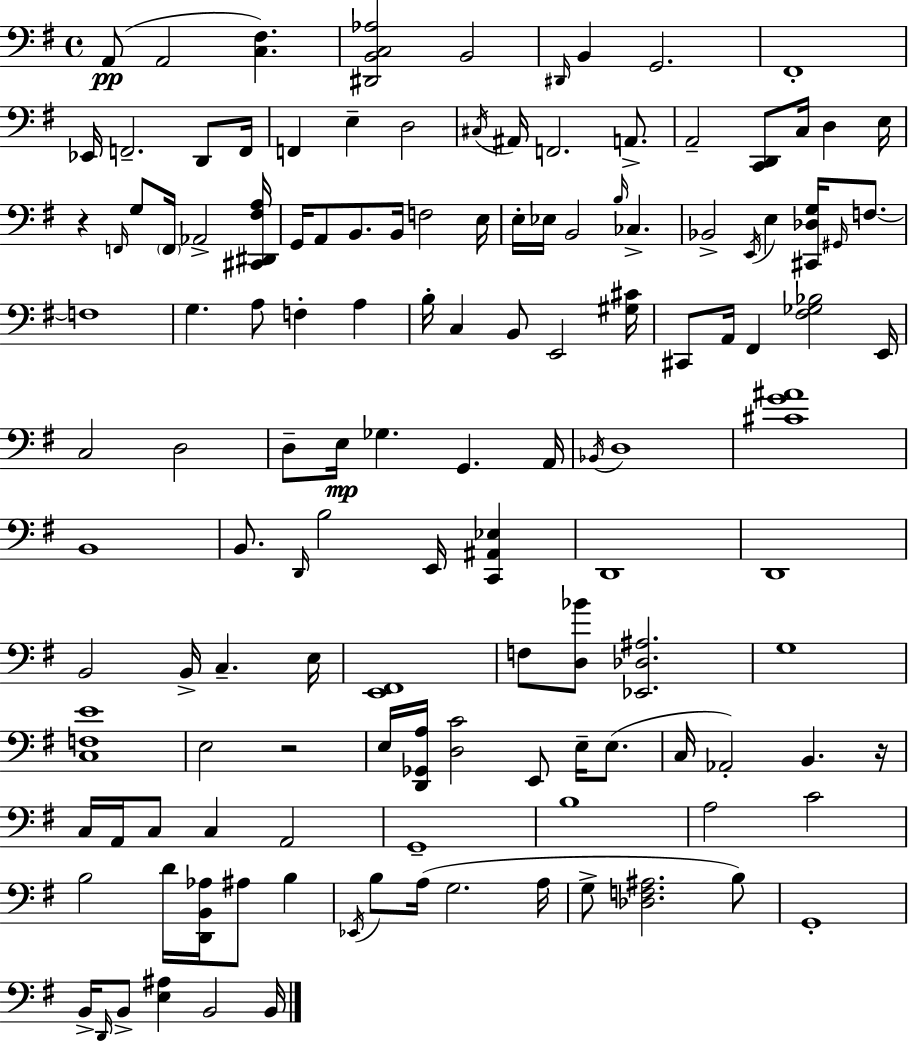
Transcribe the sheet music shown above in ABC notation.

X:1
T:
M:C
L:1/8
K:Em clef=bass
(!pp!A,, A,,4 [C,F,]3) | [^D,,B,,C,_A,]4 B,,4 | {^D,,/2} B,,2 G,,6 | .F,,8 |
_E,,/2 !tenuto!=F,,6 D,, =F,,/2 | =F,,2 !tenuto!E,2 D,4 | {/^C,/2} ^A,,/2 =F,,6 !accent!=A,,3/2 | !tenuto!A,,4 [C,,D,,] C,/2 D,2 E,/2 |
z2 {=F,,/2} G, =F,,/2 !accent!_A,,4 [^C,,^D,,^F,=A,]/2 | G,,/2 A,, B,,3/2 B,,/2 =F,4 E,/2 | .E,/2 _E,/2 B,,4 {B,/2} !accent!_C,3 | !accent!_B,,4 {/E,,/2} E,2 [^C,,_D,G,]/2 {^G,,/2} =F,3/2- |
=F,8 | G,3 A, .=F,2 A,2 | .B,/2 C,2 B,, E,,4 [^G,^C]/2 | ^C,, A,,/2 F,,2 [F,_G,_B,]4 E,,/2 |
C,4 D,4 | !tenuto!D, !mp!E,/2 _G,3 =G,,3 A,,/2 | {/_B,,/2} D,8 | [^CG^A]8 |
B,,8 | B,,3/2 {D,,/2} B,4 E,,/2 [C,,^A,,_E,]2 | D,,8 | D,,8 |
B,,4 !accent!B,,/2 !tenuto!C,3 E,/2 | [E,,F,,]8 | =F, [D,_B] [_E,,_D,^A,]6 | G,8 |
[C,=F,E]8 | E,4 z4 | E,/2 [D,,_G,,A,]/2 [D,C]4 E,, !tenuto!E,/2 (E,3/2 | C,/2 ._A,,4) B,,3 z/2 |
C,/2 A,,/2 C, C,2 A,,4 | !tenuto!G,,8 | B,8 | A,4 C4 |
B,4 D/2 [D,,B,,_A,]/2 ^A, B,2 | {/_E,,/2} B, (A,/2 G,6 A,/2 | !accent!G, [_D,=F,^A,]6 B,) | .G,,8 |
!accent!B,,/2 {D,,/2} !accent!B,, [E,^A,]2 B,,4 B,,/2 |]